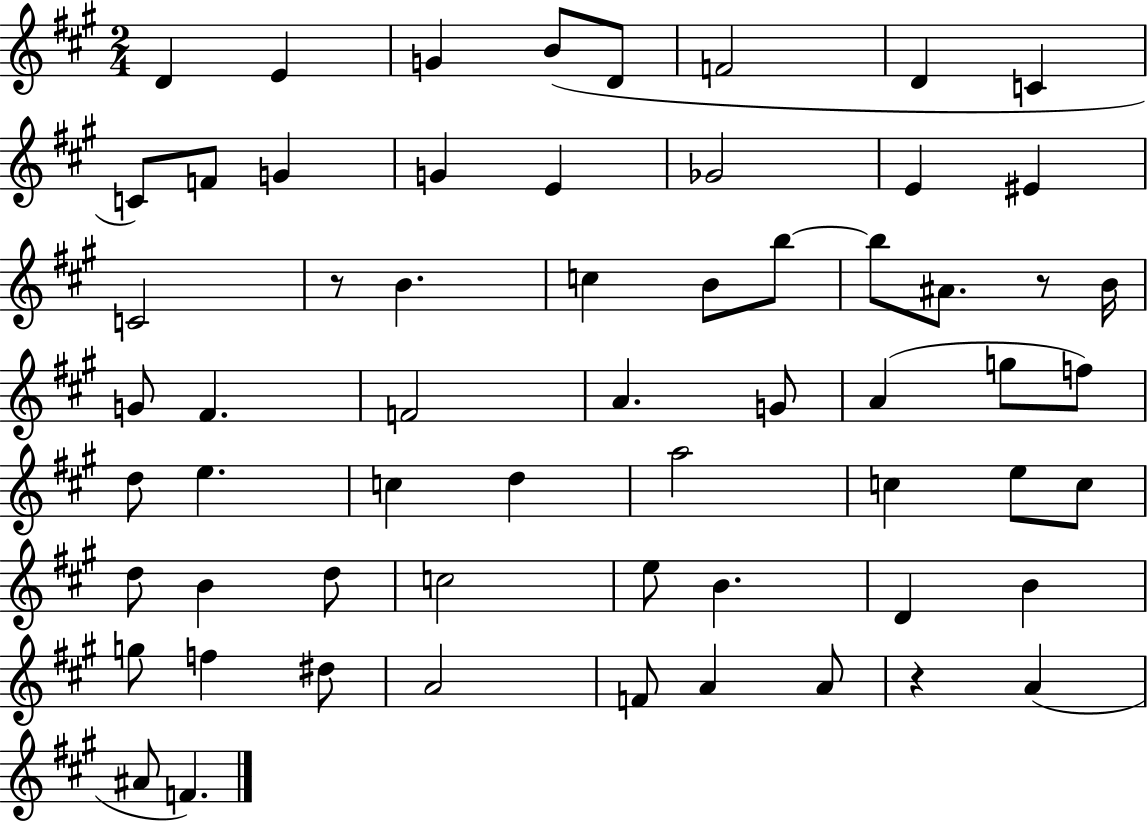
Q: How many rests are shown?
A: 3